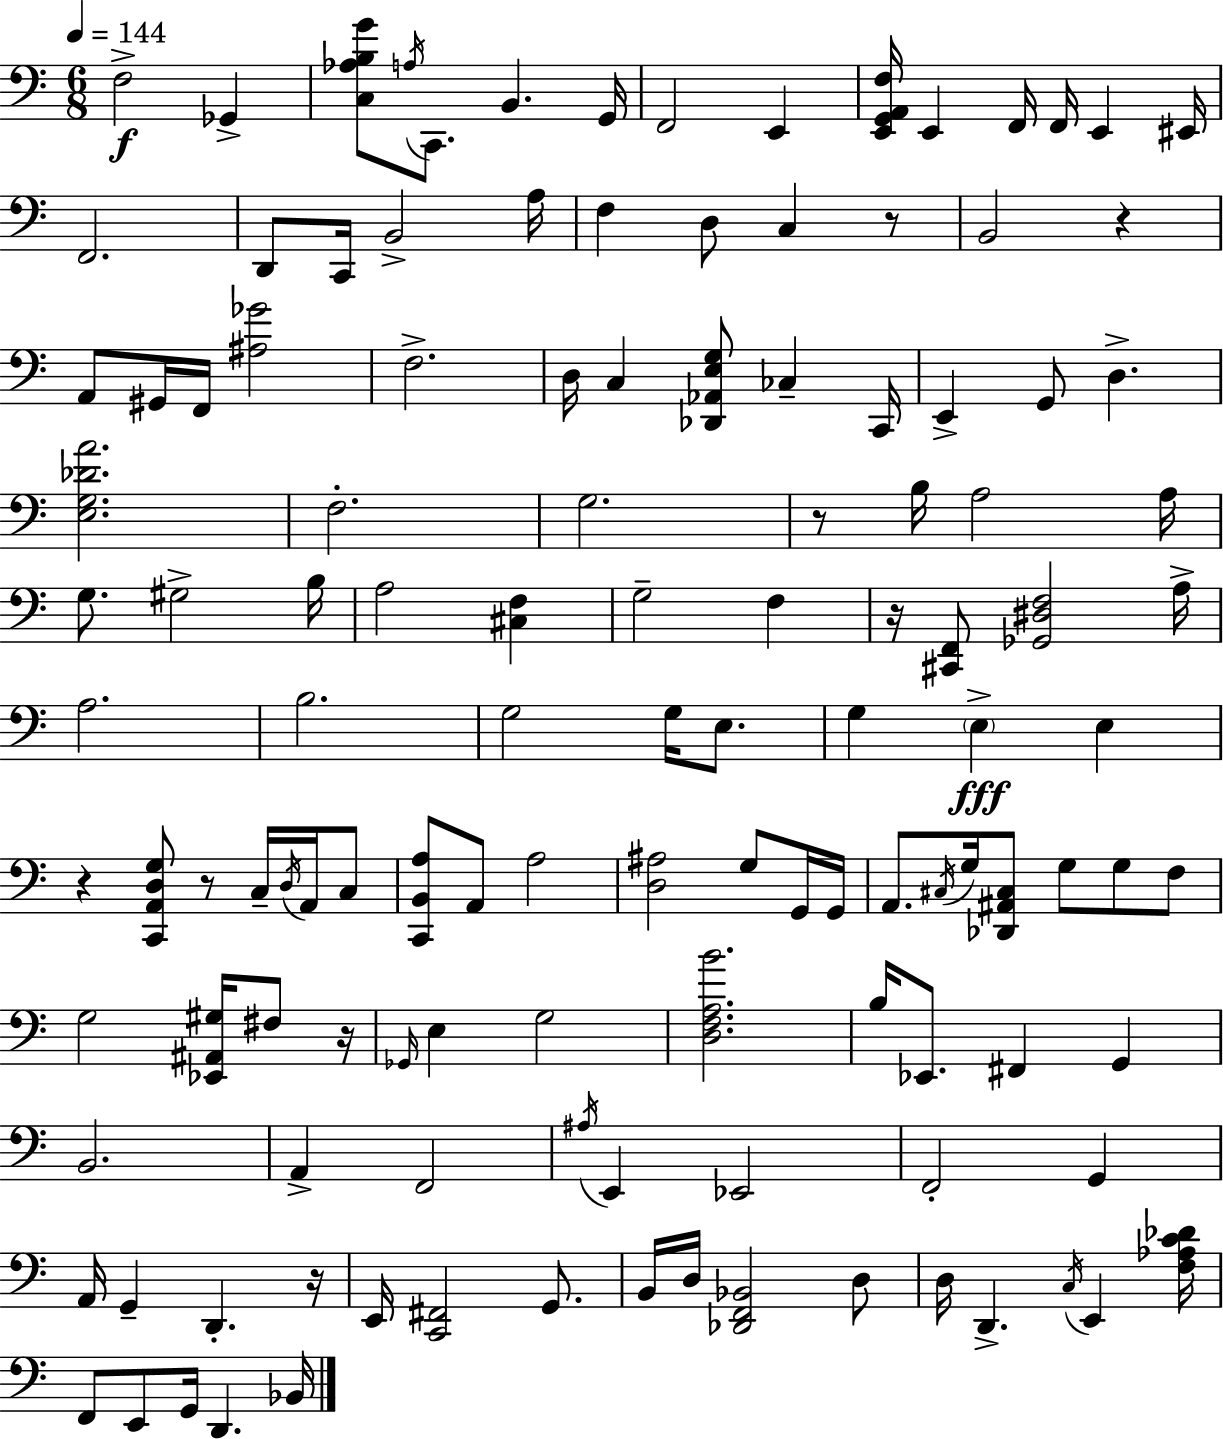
F3/h Gb2/q [C3,Ab3,B3,G4]/e {A3/s} C2/e. B2/q. G2/s F2/h E2/q [E2,G2,A2,F3]/s E2/q F2/s F2/s E2/q E#2/s F2/h. D2/e C2/s B2/h A3/s F3/q D3/e C3/q R/e B2/h R/q A2/e G#2/s F2/s [A#3,Gb4]/h F3/h. D3/s C3/q [Db2,Ab2,E3,G3]/e Cb3/q C2/s E2/q G2/e D3/q. [E3,G3,Db4,A4]/h. F3/h. G3/h. R/e B3/s A3/h A3/s G3/e. G#3/h B3/s A3/h [C#3,F3]/q G3/h F3/q R/s [C#2,F2]/e [Gb2,D#3,F3]/h A3/s A3/h. B3/h. G3/h G3/s E3/e. G3/q E3/q E3/q R/q [C2,A2,D3,G3]/e R/e C3/s {D3/s} A2/s C3/e [C2,B2,A3]/e A2/e A3/h [D3,A#3]/h G3/e G2/s G2/s A2/e. {C#3/s} G3/s [Db2,A#2,C#3]/e G3/e G3/e F3/e G3/h [Eb2,A#2,G#3]/s F#3/e R/s {Gb2/s} E3/q G3/h [D3,F3,A3,B4]/h. B3/s Eb2/e. F#2/q G2/q B2/h. A2/q F2/h {A#3/s} E2/q Eb2/h F2/h G2/q A2/s G2/q D2/q. R/s E2/s [C2,F#2]/h G2/e. B2/s D3/s [Db2,F2,Bb2]/h D3/e D3/s D2/q. {C3/s} E2/q [F3,Ab3,C4,Db4]/s F2/e E2/e G2/s D2/q. Bb2/s